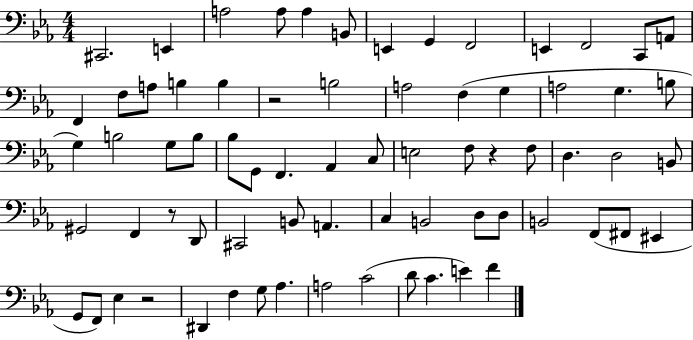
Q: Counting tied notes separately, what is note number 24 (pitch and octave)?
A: G3